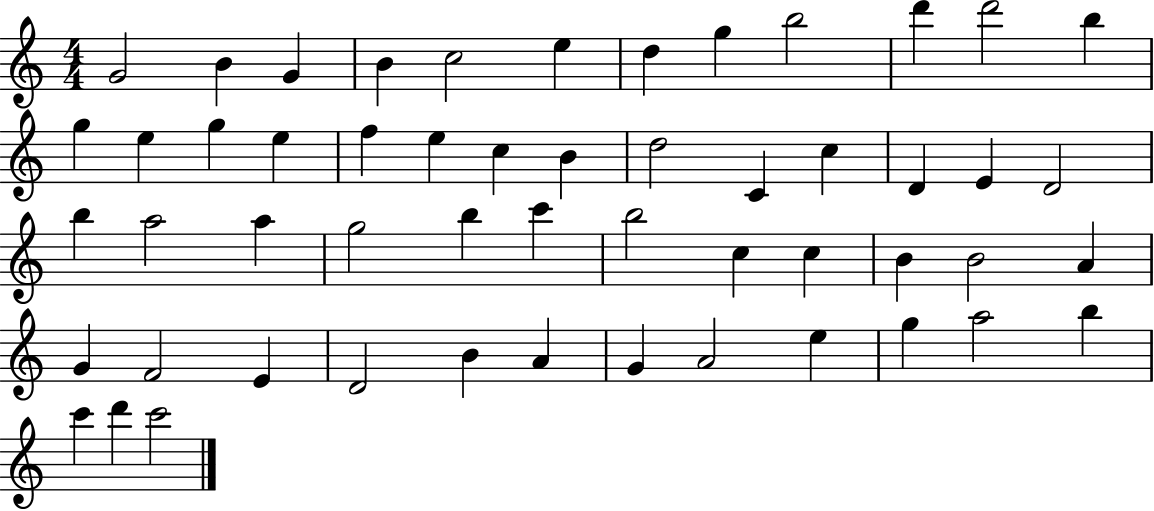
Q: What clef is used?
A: treble